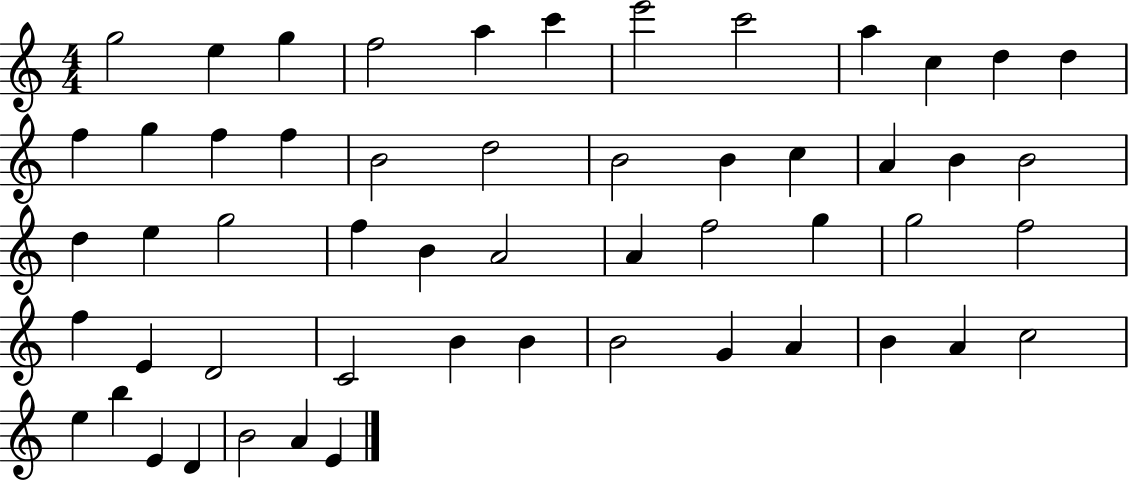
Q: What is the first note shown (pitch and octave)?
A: G5